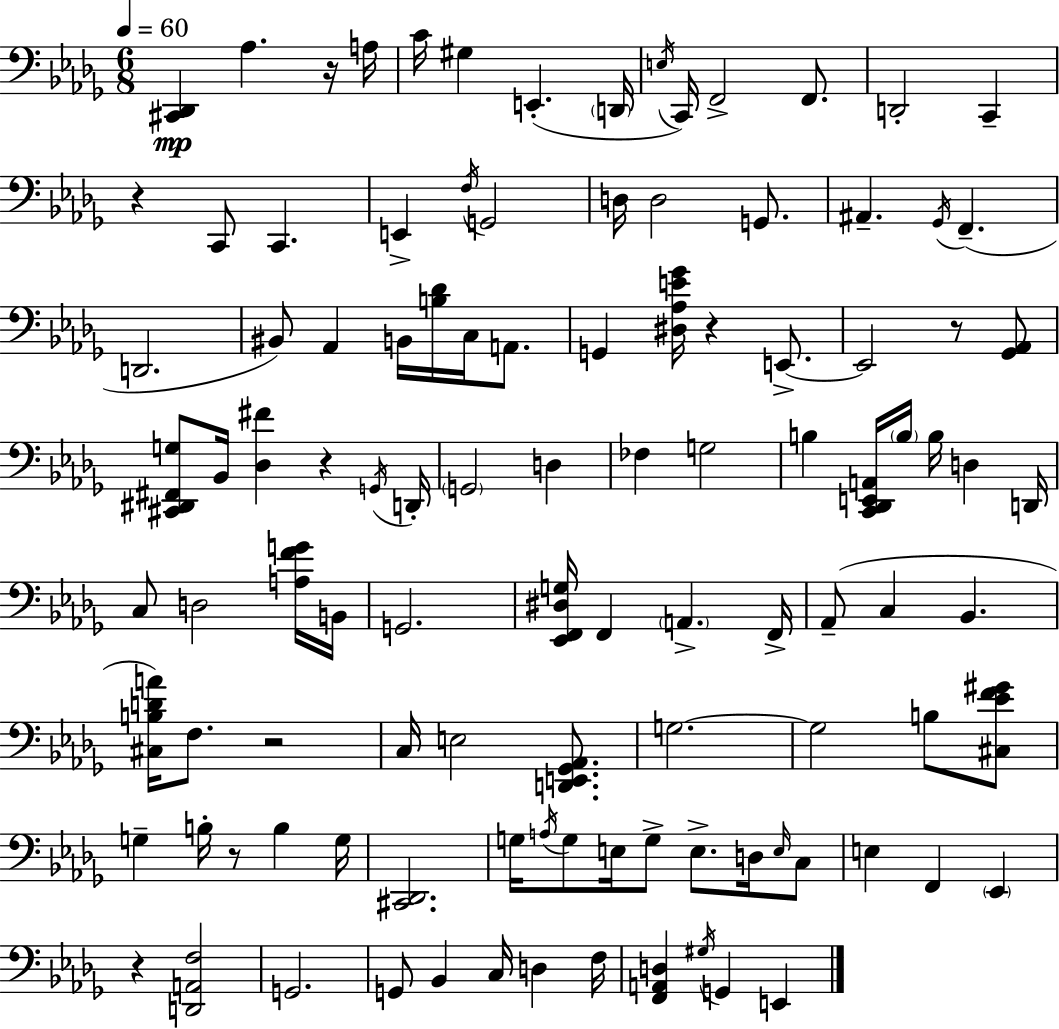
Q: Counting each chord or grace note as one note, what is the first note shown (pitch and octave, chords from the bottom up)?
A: [C#2,Db2]